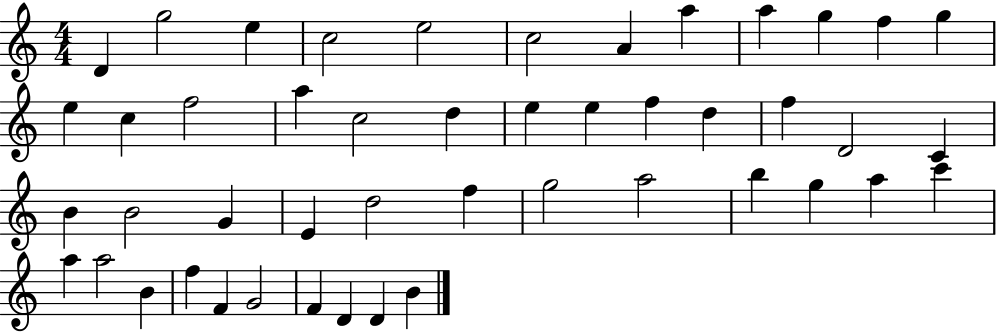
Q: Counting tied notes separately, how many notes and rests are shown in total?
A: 47